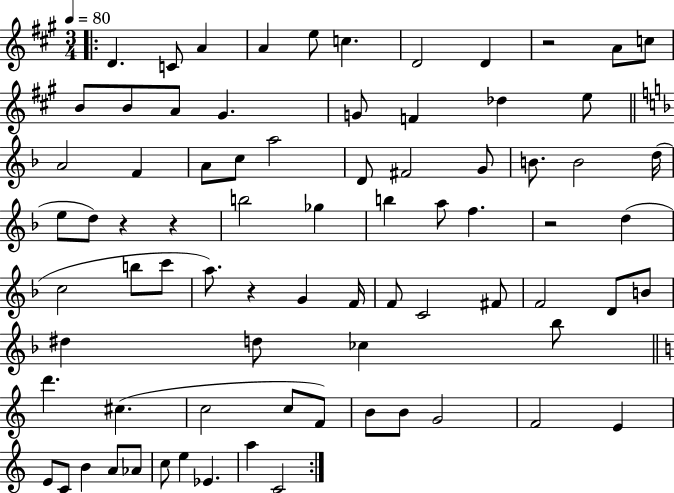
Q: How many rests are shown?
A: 5